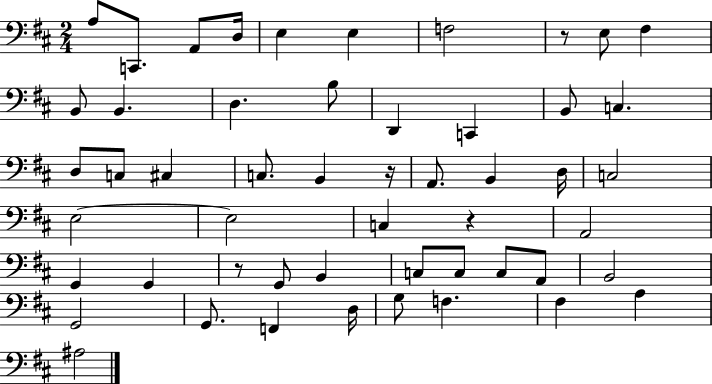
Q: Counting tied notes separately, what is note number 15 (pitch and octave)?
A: C2